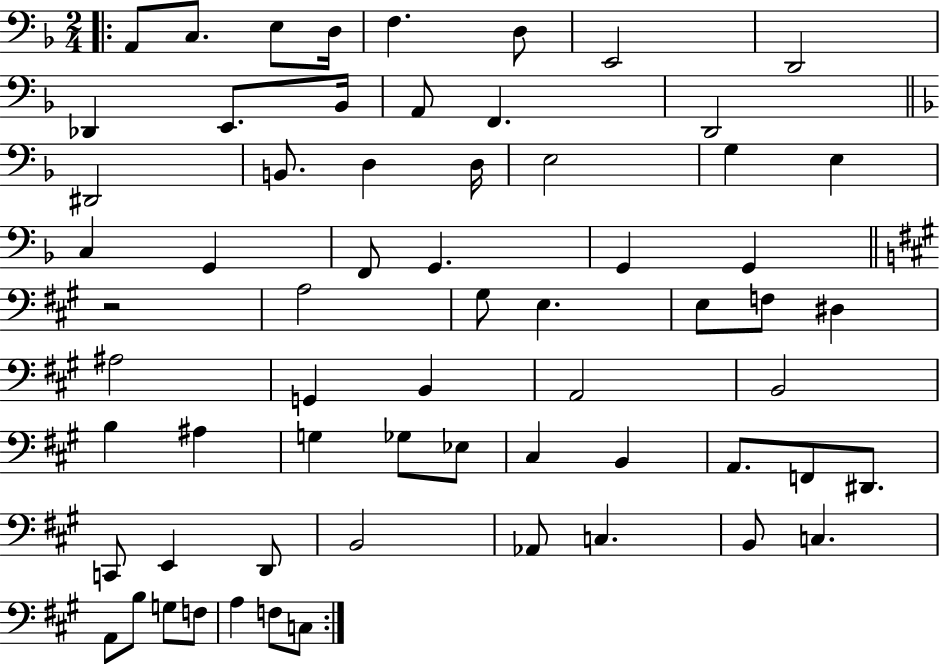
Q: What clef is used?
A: bass